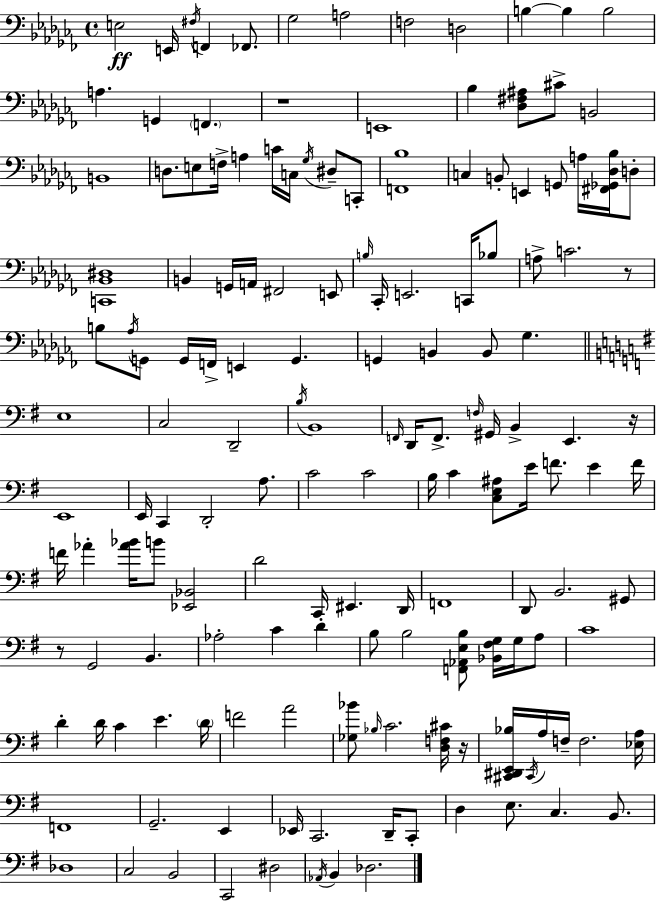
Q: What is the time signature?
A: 4/4